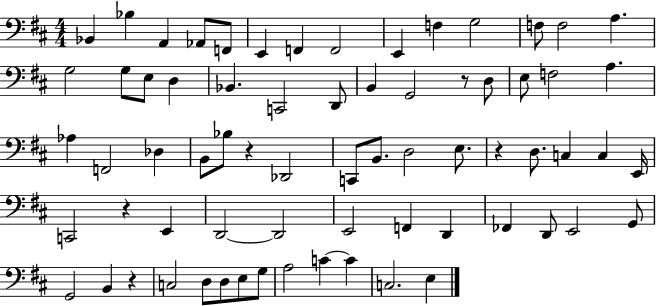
{
  \clef bass
  \numericTimeSignature
  \time 4/4
  \key d \major
  bes,4 bes4 a,4 aes,8 f,8 | e,4 f,4 f,2 | e,4 f4 g2 | f8 f2 a4. | \break g2 g8 e8 d4 | bes,4. c,2 d,8 | b,4 g,2 r8 d8 | e8 f2 a4. | \break aes4 f,2 des4 | b,8 bes8 r4 des,2 | c,8 b,8. d2 e8. | r4 d8. c4 c4 e,16 | \break c,2 r4 e,4 | d,2~ d,2 | e,2 f,4 d,4 | fes,4 d,8 e,2 g,8 | \break g,2 b,4 r4 | c2 d8 d8 e8 g8 | a2 c'4~ c'4 | c2. e4 | \break \bar "|."
}